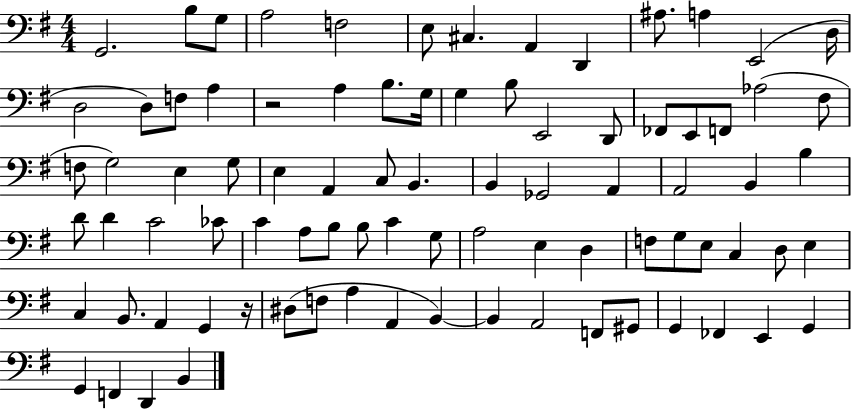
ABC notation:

X:1
T:
M:4/4
L:1/8
K:G clef=bass
G,,6 B, G, | A,4 =F,4 | E, ^C,3 A,,2 D,,2 | ^A,3/2 =A,2 (E,,4 D,/2 |
D,4 D,) =F, A,2 | z4 A,2 B,3/2 G,/2 | G,2 B, E,,4 D,, | _F,, E,, =F,, (_A,4 ^F, |
=F, G,4) E,2 G, | E,2 A,,2 C, B,,3 | B,,2 _G,,4 A,,2 | A,,4 B,,2 B,2 |
D D2 C4 _C | C2 A, B, B, C2 G, | A,4 E,2 D,2 | =F, G, E, C,2 D, E,2 |
C,2 B,,3/2 A,,2 G,,2 z/2 | (^D, =F, A,2 A,,2 B,,2-) | B,,2 A,,4 =F,, ^G,, | G,,2 _F,,2 E,,2 G,,2 |
G,,2 =F,,2 D,,2 B,,2 |]